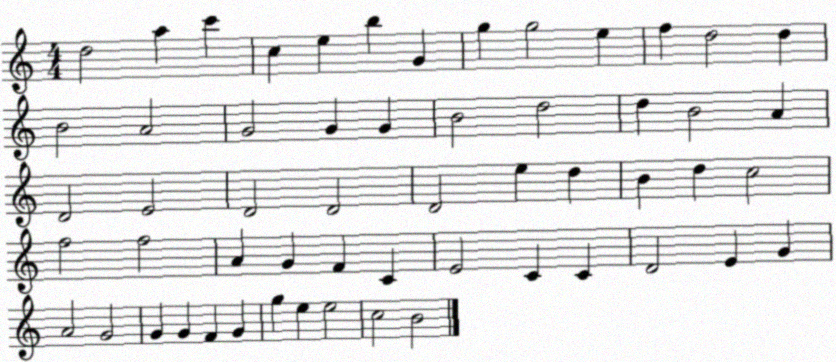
X:1
T:
M:4/4
L:1/8
K:C
d4 a2 c'2 | c2 e2 b2 G2 | g2 g4 e2 | f2 d4 d2 |
B4 A4 | G4 G2 G2 | B4 d4 | d2 B4 A2 |
D4 E4 | D4 D4 | D4 e2 d2 | B2 d2 c4 |
f4 f4 | A2 G2 F2 C2 | E4 C2 C2 | D4 E2 G2 |
A4 G4 | G2 G2 F2 G2 | g2 e2 e4 | c4 B4 |]